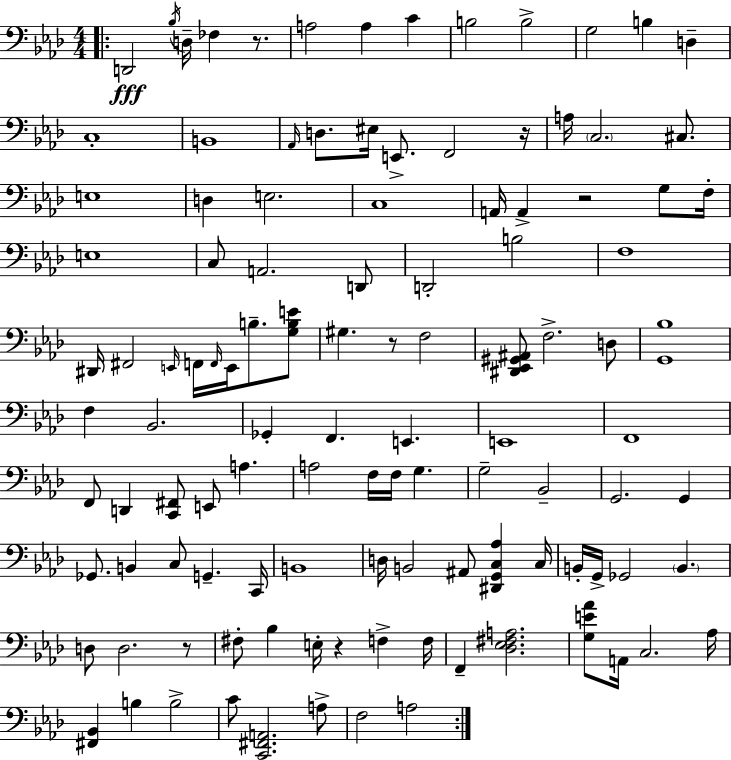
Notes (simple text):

D2/h {Bb3/s} D3/s Fb3/q R/e. A3/h A3/q C4/q B3/h B3/h G3/h B3/q D3/q C3/w B2/w {Ab2/s} D3/e. E#3/s E2/e. F2/h R/s A3/s C3/h. C#3/e. E3/w D3/q E3/h. C3/w A2/s A2/q R/h G3/e F3/s E3/w C3/e A2/h. D2/e D2/h B3/h F3/w D#2/s F#2/h {E2/s} F2/s {F2/s} E2/s B3/e. [G3,B3,E4]/e G#3/q. R/e F3/h [D#2,Eb2,G#2,A#2]/e F3/h. D3/e [G2,Bb3]/w F3/q Bb2/h. Gb2/q F2/q. E2/q. E2/w F2/w F2/e D2/q [C2,F#2]/e E2/e A3/q. A3/h F3/s F3/s G3/q. G3/h Bb2/h G2/h. G2/q Gb2/e. B2/q C3/e G2/q. C2/s B2/w D3/s B2/h A#2/e [D#2,G2,C3,Ab3]/q C3/s B2/s G2/s Gb2/h B2/q. D3/e D3/h. R/e F#3/e Bb3/q E3/s R/q F3/q F3/s F2/q [Db3,Eb3,F#3,A3]/h. [G3,E4,Ab4]/e A2/s C3/h. Ab3/s [F#2,Bb2]/q B3/q B3/h C4/e [C2,F#2,A2]/h. A3/e F3/h A3/h